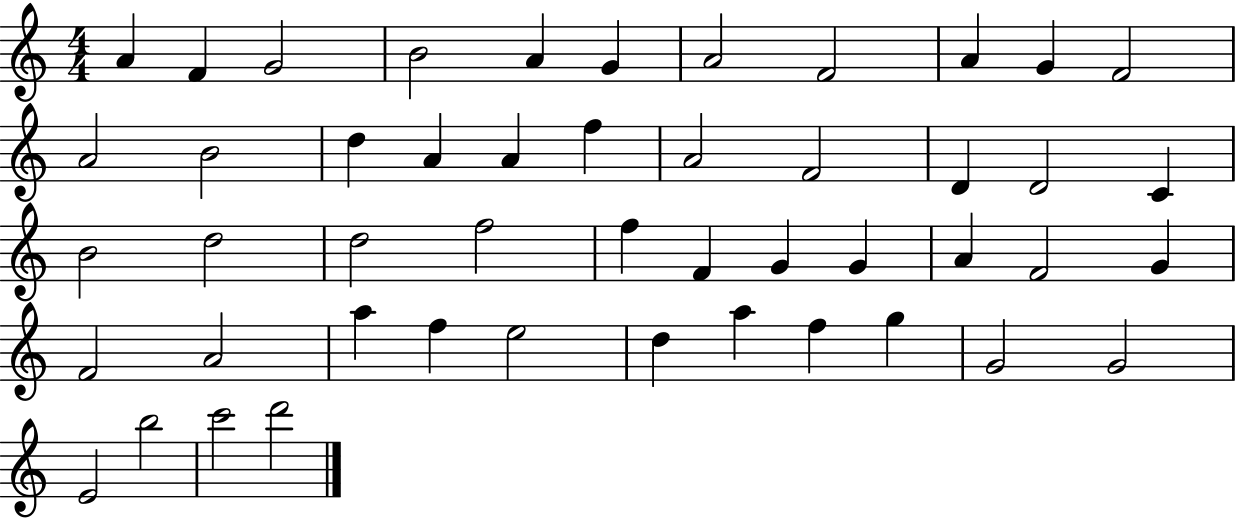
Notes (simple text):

A4/q F4/q G4/h B4/h A4/q G4/q A4/h F4/h A4/q G4/q F4/h A4/h B4/h D5/q A4/q A4/q F5/q A4/h F4/h D4/q D4/h C4/q B4/h D5/h D5/h F5/h F5/q F4/q G4/q G4/q A4/q F4/h G4/q F4/h A4/h A5/q F5/q E5/h D5/q A5/q F5/q G5/q G4/h G4/h E4/h B5/h C6/h D6/h